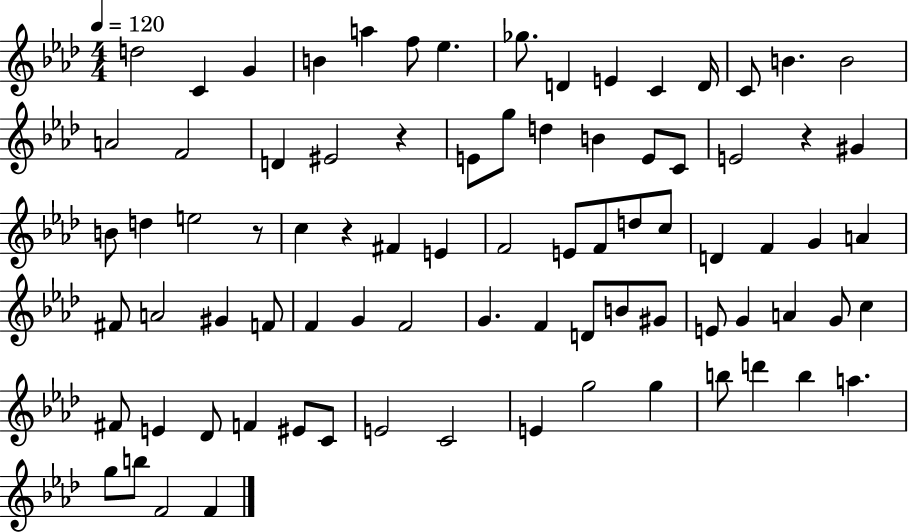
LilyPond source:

{
  \clef treble
  \numericTimeSignature
  \time 4/4
  \key aes \major
  \tempo 4 = 120
  d''2 c'4 g'4 | b'4 a''4 f''8 ees''4. | ges''8. d'4 e'4 c'4 d'16 | c'8 b'4. b'2 | \break a'2 f'2 | d'4 eis'2 r4 | e'8 g''8 d''4 b'4 e'8 c'8 | e'2 r4 gis'4 | \break b'8 d''4 e''2 r8 | c''4 r4 fis'4 e'4 | f'2 e'8 f'8 d''8 c''8 | d'4 f'4 g'4 a'4 | \break fis'8 a'2 gis'4 f'8 | f'4 g'4 f'2 | g'4. f'4 d'8 b'8 gis'8 | e'8 g'4 a'4 g'8 c''4 | \break fis'8 e'4 des'8 f'4 eis'8 c'8 | e'2 c'2 | e'4 g''2 g''4 | b''8 d'''4 b''4 a''4. | \break g''8 b''8 f'2 f'4 | \bar "|."
}